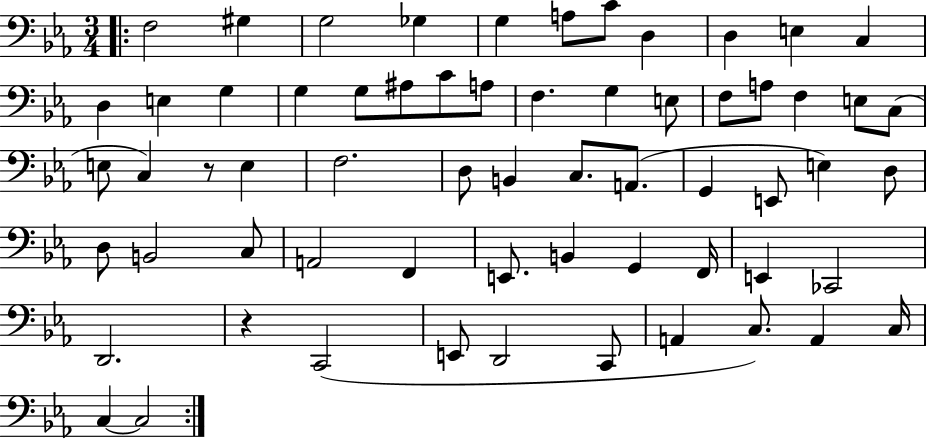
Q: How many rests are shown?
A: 2